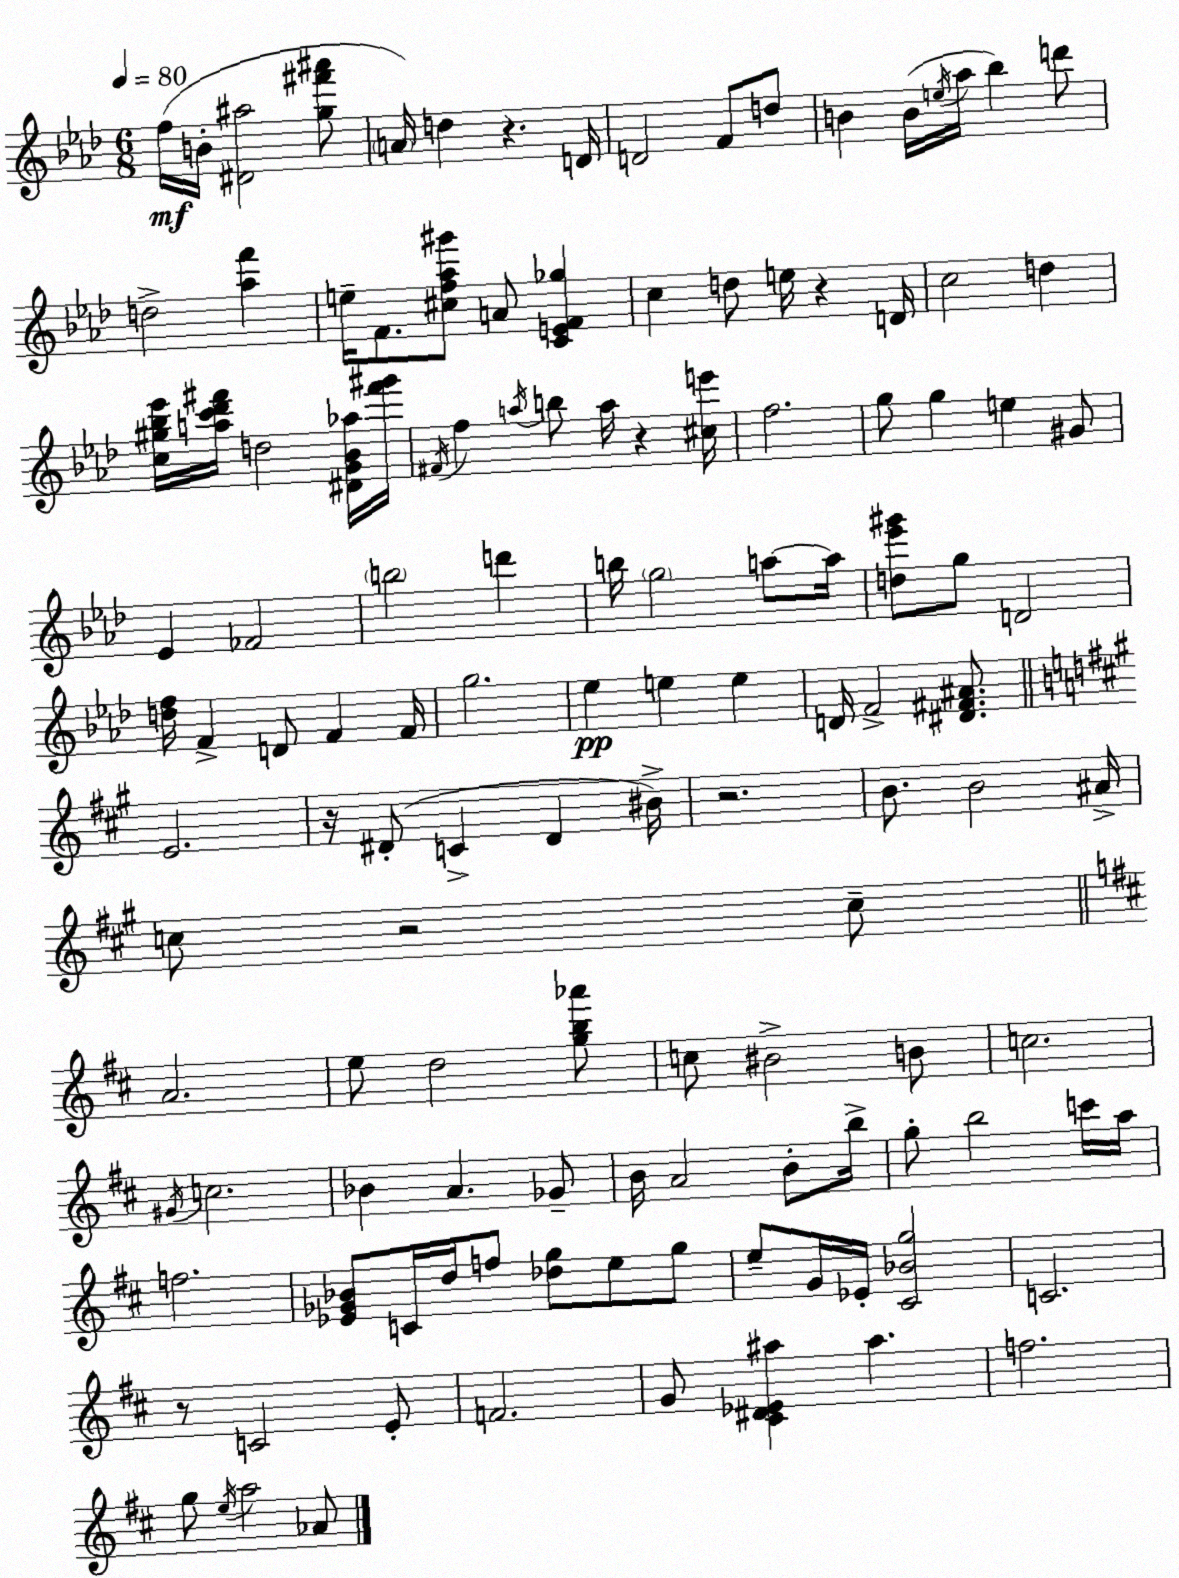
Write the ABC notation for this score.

X:1
T:
M:6/8
L:1/8
Q:1/4=80
K:Ab
(!mf!f/2 .=B/2 [^D^a]4 [g^f'^a'] | =A/2) =d2 z3 =D/2 | =D4 F =d | =B2 (=B/2 {/=e/2} a/2 _b2) =d' |
!accent!=d4 [af']2 | !tenuto!=e/2 F3/2 [^cfa^g'] =A [=C=EF_g]2 | c2 =d =e/2 z2 =D/2 | c4 =d2 |
[c^gbe']/2 [=ac'd'^f']/2 =d4 [^D=GB_a]/2 [^f'^g']/2 | {/^F/2} =f2 {/=a/2} =b =a/2 z2 [^c=e']/2 | f6 | g g2 =e2 ^G |
E2 _F4 | =b4 =d'2 | =b/2 g4 =a- =a/2 | [=de'^g'] =g =D4 |
[=df]/2 !accent!F2 =D F2 F/2 | g6 | !pp!e2 =e2 =e2 | =D/2 !accent!F4 [^D^F^A]3/2 ||
K:A
E6 | z/2 (.^D !accent!=C2 ^D2 !accent!^B/2) | z6 | B3/2 B4 !accent!^A/2 |
=c z4 !tenuto!=c ||
K:D
A6 | e d4 [gb_a'] | =c !accent!^B4 =B | =c6 |
{/^G/2} =c6 | _B2 A3 !tenuto!_G | B/2 A4 .B !accent!b/2 | .g b4 =c'/2 a/2 |
=f6 | [_E_G_B] =C/2 d/2 =f [_d=g] =e =g | !tenuto!e G/2 ._E/2 [C_Bg]4 | =C6 |
z =C4 .E | =F6 | G [C^D_E^a]2 ^a3 | =f6 |
g {/e/2} a4 _A |]